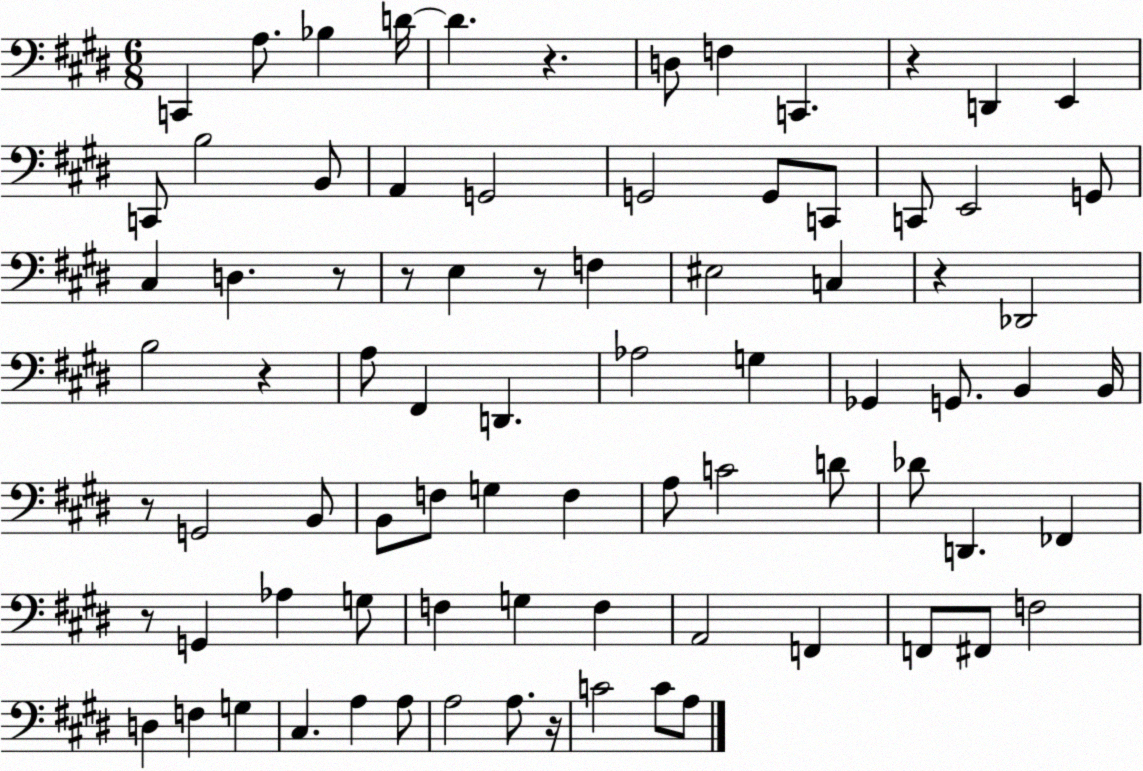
X:1
T:
M:6/8
L:1/8
K:E clef=bass
=C,,2 A,3/2 _B,2 =D/2- | =D3 z3 | =D, =F,2 =C,,3 | z2 =D,,2 E,,2 |
=C,, B,4 B,, | A,,2 =G,,4 | =G,,4 =G,, =C,, | =C,, E,,4 =G,, |
C,2 =D,3 z | z E,2 z =F,2 | ^E,4 =C,2 | z2 _D,,4 |
B,4 z2 | A, F,,2 =D,,3 | _A,4 =G,2 | _G,,2 =G,,3/2 B,,2 B,,/2 |
z =G,,4 B,, | B,, =F, =G,2 =F,2 | A, =C4 =D | _D =D,,3 _F,,2 |
z =G,,2 _A,2 =G, | =F,2 =G,2 =F,2 | A,,4 =F,,2 | =F,, ^F,, =F,4 |
=D,2 =F,2 =G,2 | C,3 A,2 A, | A,4 A,3/2 z/2 | =C4 =C A, |]